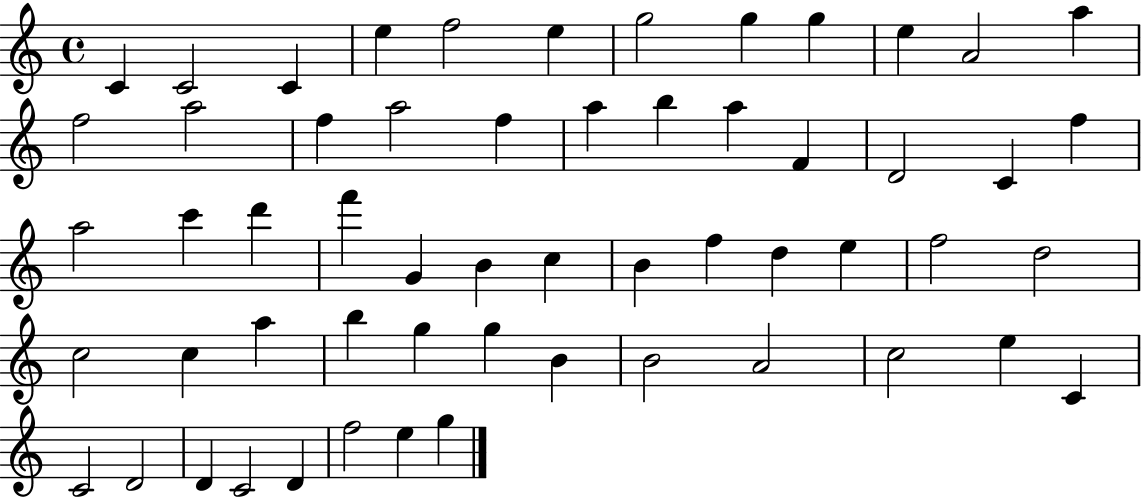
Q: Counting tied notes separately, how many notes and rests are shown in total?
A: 57